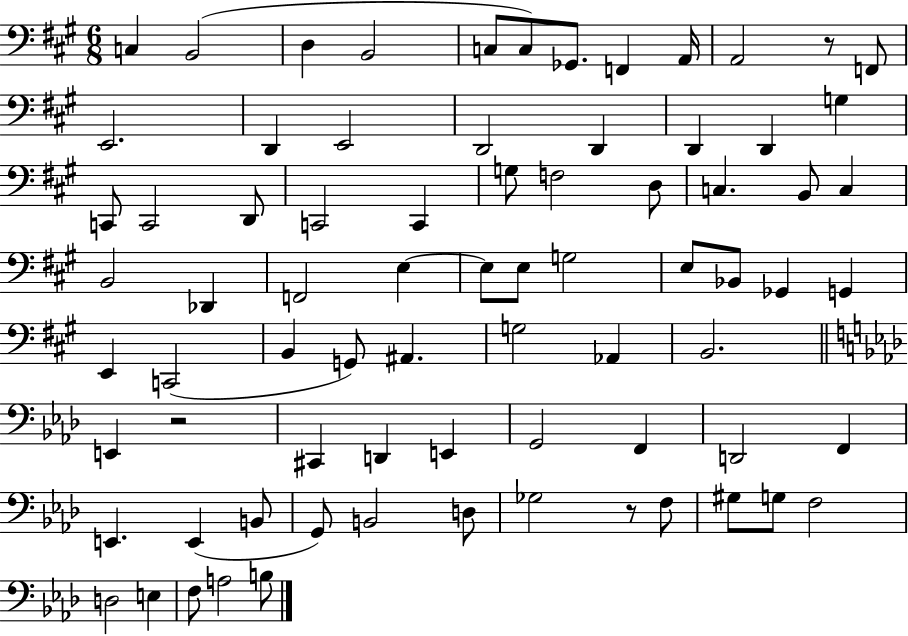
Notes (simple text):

C3/q B2/h D3/q B2/h C3/e C3/e Gb2/e. F2/q A2/s A2/h R/e F2/e E2/h. D2/q E2/h D2/h D2/q D2/q D2/q G3/q C2/e C2/h D2/e C2/h C2/q G3/e F3/h D3/e C3/q. B2/e C3/q B2/h Db2/q F2/h E3/q E3/e E3/e G3/h E3/e Bb2/e Gb2/q G2/q E2/q C2/h B2/q G2/e A#2/q. G3/h Ab2/q B2/h. E2/q R/h C#2/q D2/q E2/q G2/h F2/q D2/h F2/q E2/q. E2/q B2/e G2/e B2/h D3/e Gb3/h R/e F3/e G#3/e G3/e F3/h D3/h E3/q F3/e A3/h B3/e